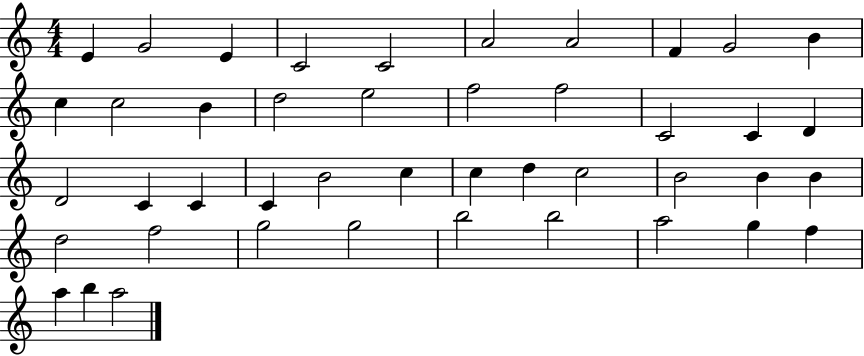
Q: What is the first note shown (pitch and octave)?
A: E4